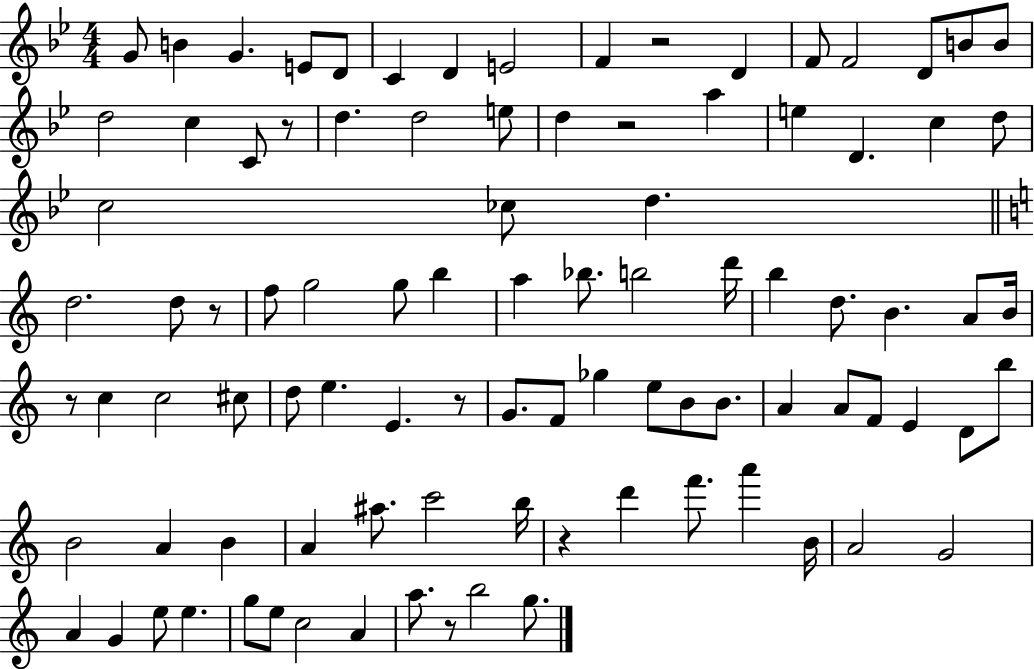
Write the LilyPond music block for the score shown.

{
  \clef treble
  \numericTimeSignature
  \time 4/4
  \key bes \major
  g'8 b'4 g'4. e'8 d'8 | c'4 d'4 e'2 | f'4 r2 d'4 | f'8 f'2 d'8 b'8 b'8 | \break d''2 c''4 c'8 r8 | d''4. d''2 e''8 | d''4 r2 a''4 | e''4 d'4. c''4 d''8 | \break c''2 ces''8 d''4. | \bar "||" \break \key c \major d''2. d''8 r8 | f''8 g''2 g''8 b''4 | a''4 bes''8. b''2 d'''16 | b''4 d''8. b'4. a'8 b'16 | \break r8 c''4 c''2 cis''8 | d''8 e''4. e'4. r8 | g'8. f'8 ges''4 e''8 b'8 b'8. | a'4 a'8 f'8 e'4 d'8 b''8 | \break b'2 a'4 b'4 | a'4 ais''8. c'''2 b''16 | r4 d'''4 f'''8. a'''4 b'16 | a'2 g'2 | \break a'4 g'4 e''8 e''4. | g''8 e''8 c''2 a'4 | a''8. r8 b''2 g''8. | \bar "|."
}